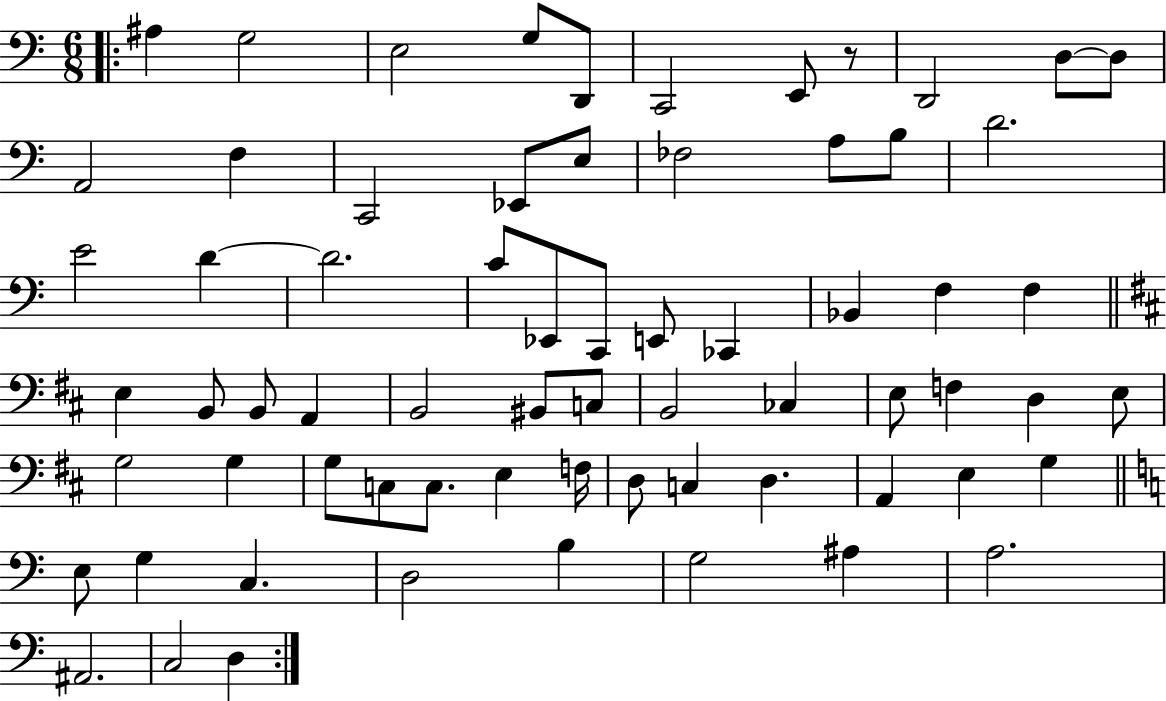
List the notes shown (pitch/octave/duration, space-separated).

A#3/q G3/h E3/h G3/e D2/e C2/h E2/e R/e D2/h D3/e D3/e A2/h F3/q C2/h Eb2/e E3/e Fb3/h A3/e B3/e D4/h. E4/h D4/q D4/h. C4/e Eb2/e C2/e E2/e Cb2/q Bb2/q F3/q F3/q E3/q B2/e B2/e A2/q B2/h B#2/e C3/e B2/h Cb3/q E3/e F3/q D3/q E3/e G3/h G3/q G3/e C3/e C3/e. E3/q F3/s D3/e C3/q D3/q. A2/q E3/q G3/q E3/e G3/q C3/q. D3/h B3/q G3/h A#3/q A3/h. A#2/h. C3/h D3/q